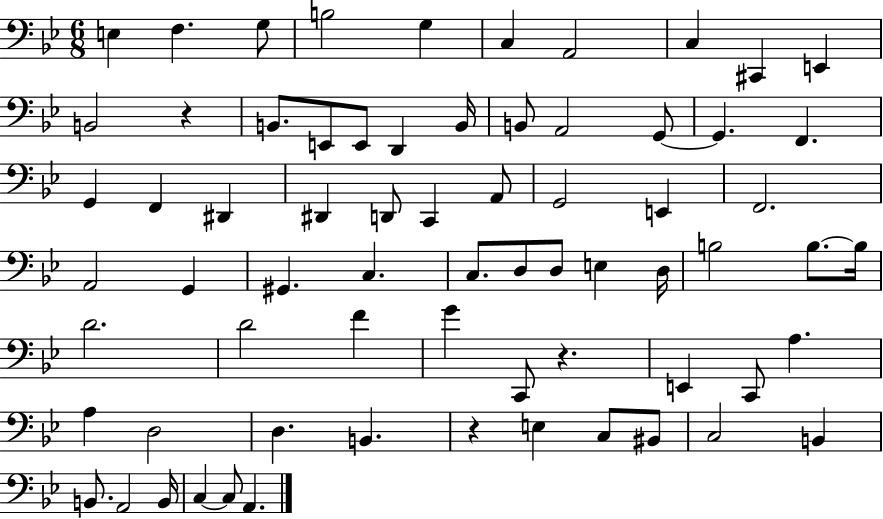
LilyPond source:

{
  \clef bass
  \numericTimeSignature
  \time 6/8
  \key bes \major
  e4 f4. g8 | b2 g4 | c4 a,2 | c4 cis,4 e,4 | \break b,2 r4 | b,8. e,8 e,8 d,4 b,16 | b,8 a,2 g,8~ | g,4. f,4. | \break g,4 f,4 dis,4 | dis,4 d,8 c,4 a,8 | g,2 e,4 | f,2. | \break a,2 g,4 | gis,4. c4. | c8. d8 d8 e4 d16 | b2 b8.~ b16 | \break d'2. | d'2 f'4 | g'4 c,8 r4. | e,4 c,8 a4. | \break a4 d2 | d4. b,4. | r4 e4 c8 bis,8 | c2 b,4 | \break b,8. a,2 b,16 | c4~ c8 a,4. | \bar "|."
}